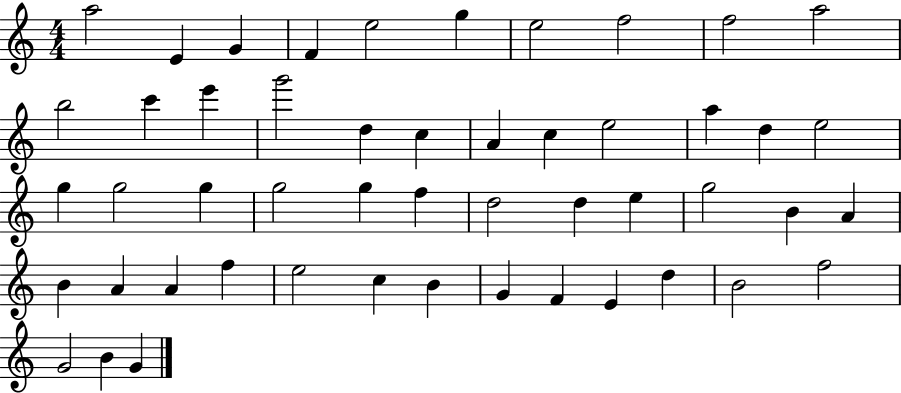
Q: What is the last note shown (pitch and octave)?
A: G4